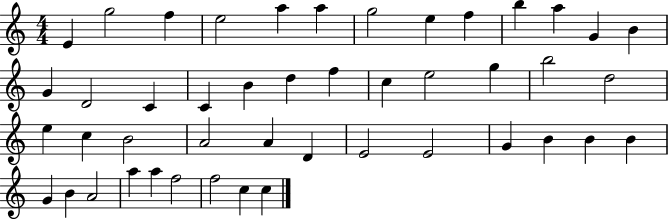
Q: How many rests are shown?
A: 0